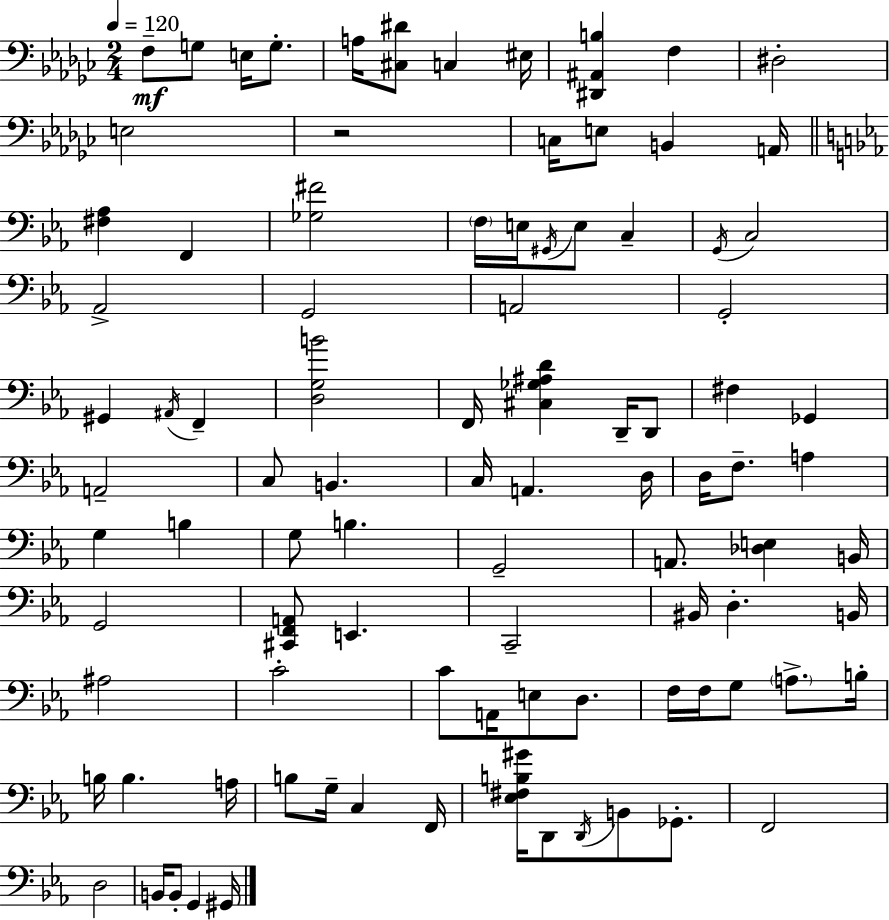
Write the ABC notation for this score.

X:1
T:
M:2/4
L:1/8
Q:1/4=120
K:Ebm clef=bass
!mf!!tenuto!F, =G, =E,/2 .=G,3/2 | =A,/2 [^C,^D] =C,2 ^E,/2 | [^D,,^A,,=B,]2 F,2 | .^D,4 |
=E,4 | z4 | =C,/2 =E, =B,,2 =A,,/2 ||
K:Eb clef=bass
[^F,A,]2 =F,,2 | [_G,^F]4 | F,/2 =E,/2 {/^G,,/2} =E, !tenuto!C,2 | {/G,,/2} C,4 |
!accent!A,,4 | G,,4 | =A,,4 | .G,,4 |
^G,,2 {/^A,,/2} !tenuto!F,,2 | [D,G,=B]4 | F,,/2 [^C,_G,^A,D]2 !tenuto!D,,/2 D,, | ^F,2 _G,,2 |
!tenuto!=A,,4 | C, =B,,3 | C,/2 =A,,3 D,/2 | D,/2 !tenuto!F,3/2 =A,2 |
G,2 =B,2 | G, =B,3 | !tenuto!G,,4 | =A,,3/2 [_D,=E,]2 =B,,/2 |
G,,4 | [^C,,F,,=A,,] =E,,3 | !tenuto!C,,4 | ^B,,/2 .D,3 =B,,/2 |
^A,4 | .C4 | C =A,,/2 =E, D,3/2 | F,/2 F,/2 G, !accent!=A,3/2 .=B,/2 |
=B,/2 =B,3 =A,/2 | =B, !tenuto!G,/2 C,2 F,,/2 | [E,^F,=B,^G]/2 D,, {/D,,/2} =B,, ._G,,3/2 | F,,4 |
D,4 | =B,,/2 .=B,, G,,2 ^G,,/2 |]